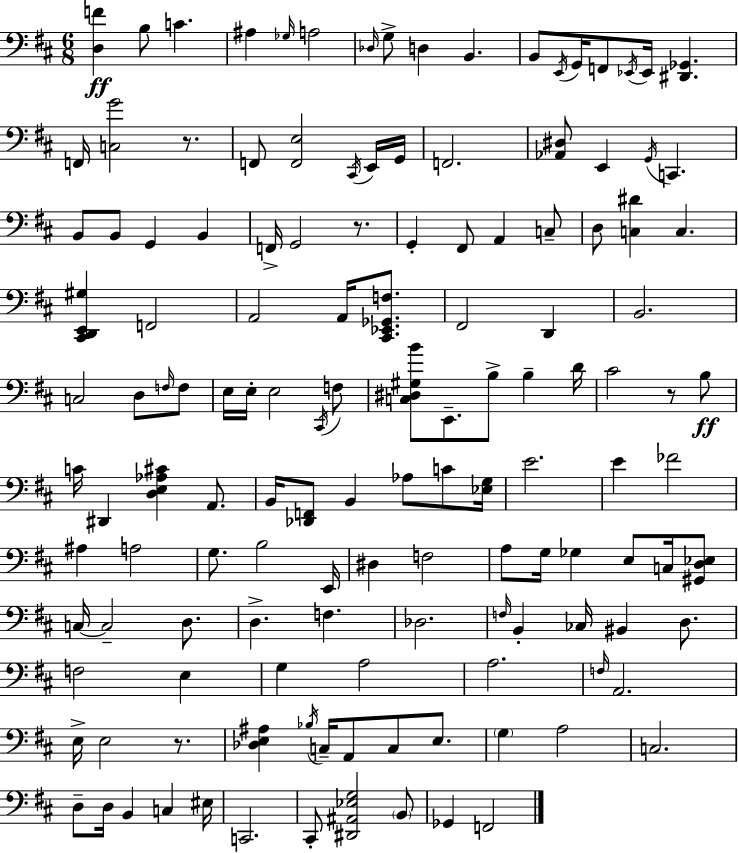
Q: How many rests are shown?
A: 4